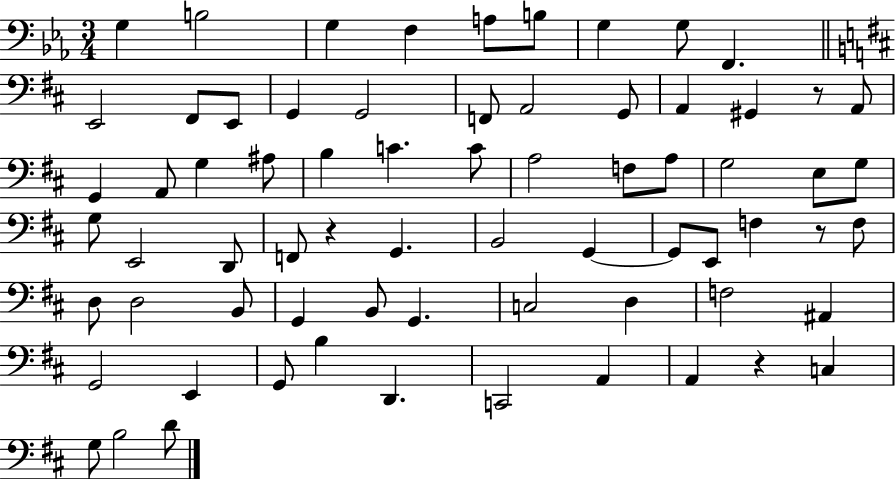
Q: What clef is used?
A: bass